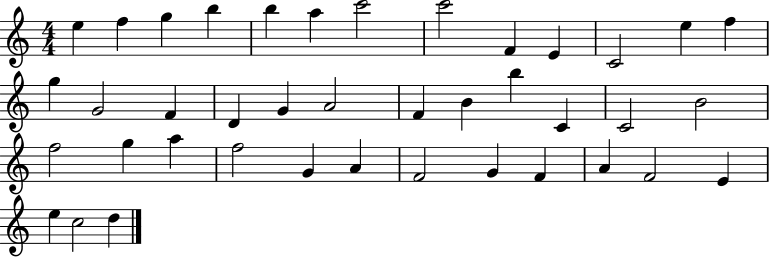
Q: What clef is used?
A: treble